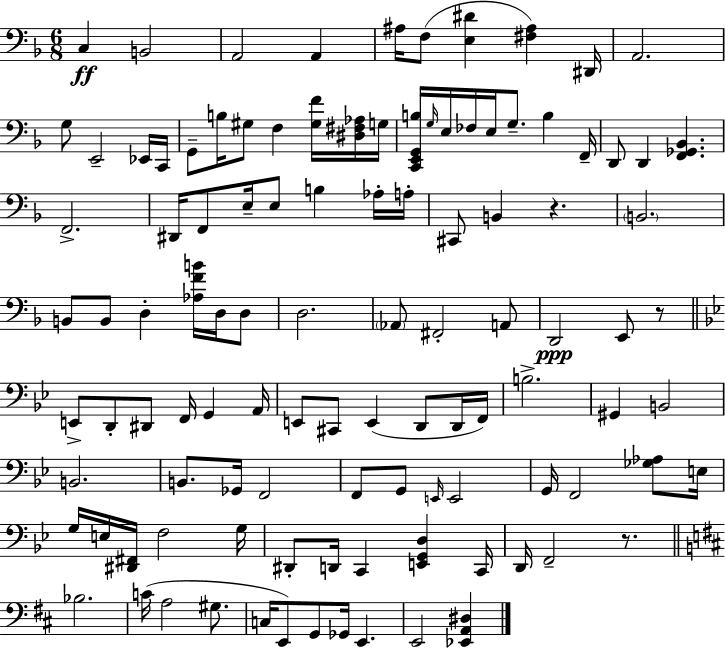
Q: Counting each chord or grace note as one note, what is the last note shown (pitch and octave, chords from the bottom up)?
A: [Eb2,A2,D#3]